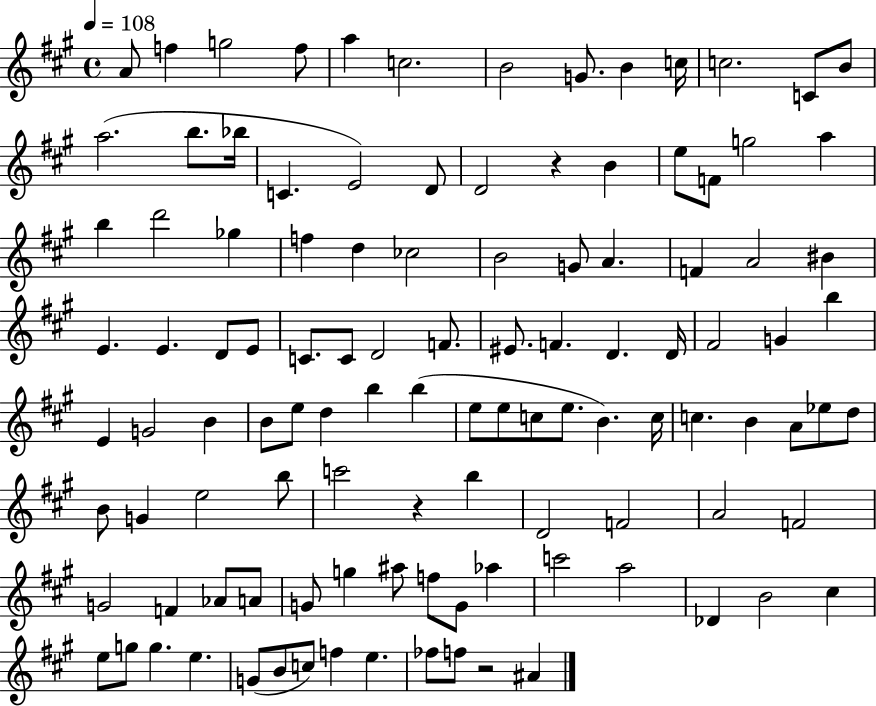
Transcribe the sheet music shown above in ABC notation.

X:1
T:
M:C
L:1/8
Q:1/4=108
K:A
A =f2 =g4 =f | a2 =c6 | B4 =G3/2 B2 =c/2 | =c6 =C B |
(a6 b3/2 _b/2 | =C3 E4) D | D4 z2 B2 | e =F =g4 a2 |
b2 d'4 _g2 | =f2 d2 _c4 | B4 =G A3 | =F2 A4 ^B2 |
E3 E3 D E | =C3/2 =C D4 =F3/2 | ^E3/2 =F3 D3 D/2 | F4 =G2 b2 |
E2 =G4 B2 | B e d2 b2 (b2 | e e =c e3/2 B3) =c/2 | =c3 B2 A _e d |
B =G2 e4 b | =c'4 z2 b2 | D4 =F4 | A4 =F4 |
=G4 =F2 _A =A | =G =g2 ^a =f =G _a2 | =c'4 a4 | _D2 B4 c2 |
e =g =g3 e3 | (=G B =c) =f2 e3 | _f =f z4 ^A2 |]